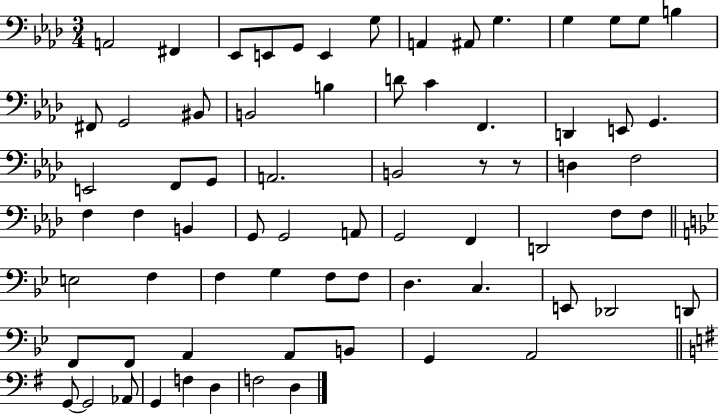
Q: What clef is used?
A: bass